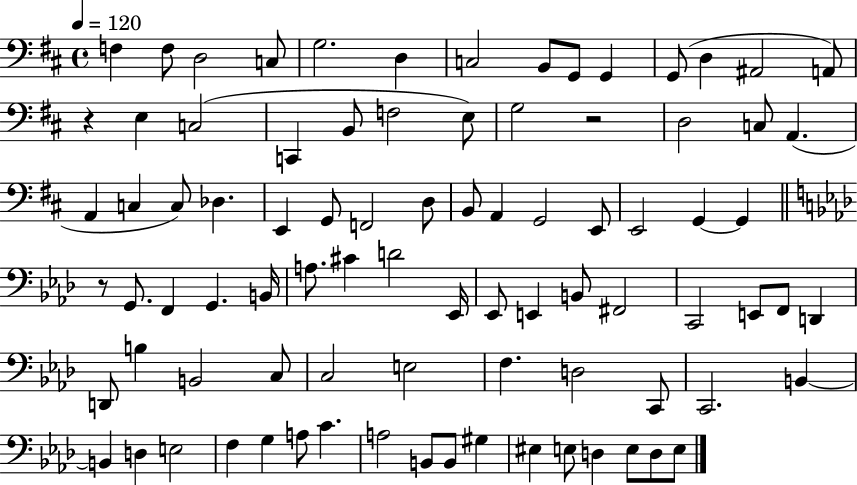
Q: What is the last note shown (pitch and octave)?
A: E3